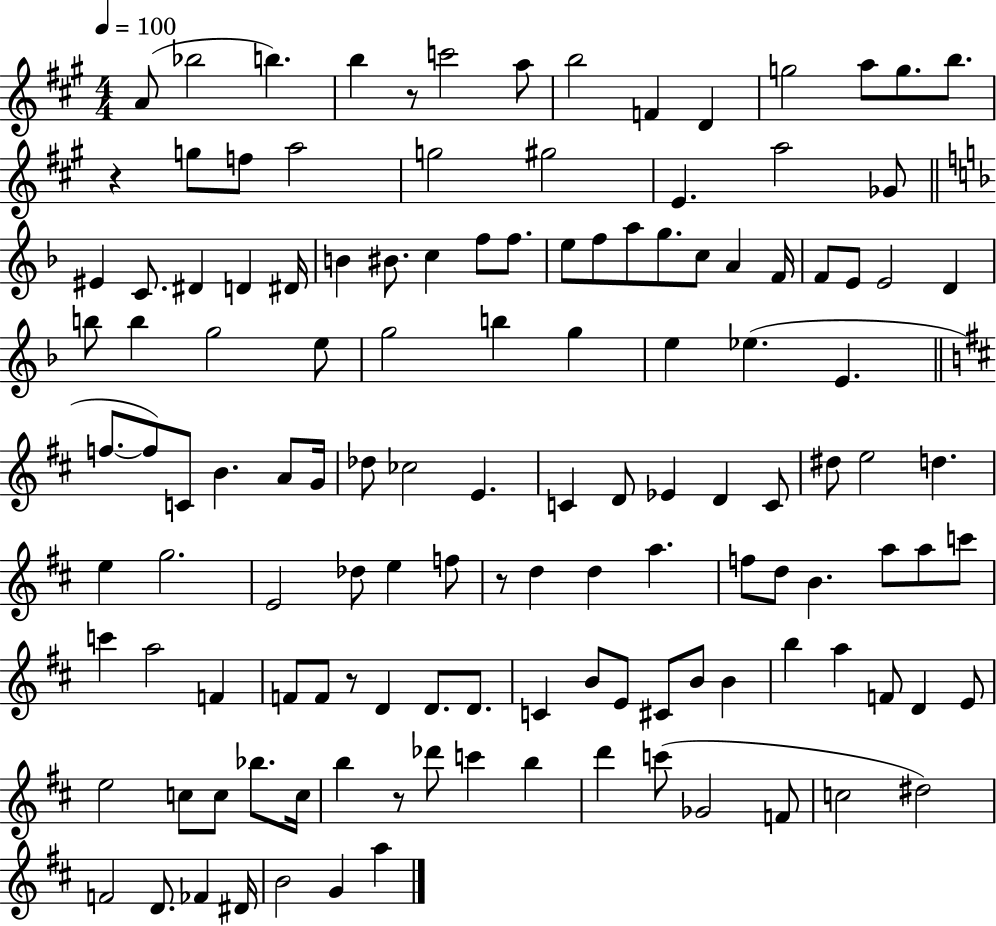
A4/e Bb5/h B5/q. B5/q R/e C6/h A5/e B5/h F4/q D4/q G5/h A5/e G5/e. B5/e. R/q G5/e F5/e A5/h G5/h G#5/h E4/q. A5/h Gb4/e E#4/q C4/e. D#4/q D4/q D#4/s B4/q B#4/e. C5/q F5/e F5/e. E5/e F5/e A5/e G5/e. C5/e A4/q F4/s F4/e E4/e E4/h D4/q B5/e B5/q G5/h E5/e G5/h B5/q G5/q E5/q Eb5/q. E4/q. F5/e. F5/e C4/e B4/q. A4/e G4/s Db5/e Cb5/h E4/q. C4/q D4/e Eb4/q D4/q C4/e D#5/e E5/h D5/q. E5/q G5/h. E4/h Db5/e E5/q F5/e R/e D5/q D5/q A5/q. F5/e D5/e B4/q. A5/e A5/e C6/e C6/q A5/h F4/q F4/e F4/e R/e D4/q D4/e. D4/e. C4/q B4/e E4/e C#4/e B4/e B4/q B5/q A5/q F4/e D4/q E4/e E5/h C5/e C5/e Bb5/e. C5/s B5/q R/e Db6/e C6/q B5/q D6/q C6/e Gb4/h F4/e C5/h D#5/h F4/h D4/e. Fb4/q D#4/s B4/h G4/q A5/q